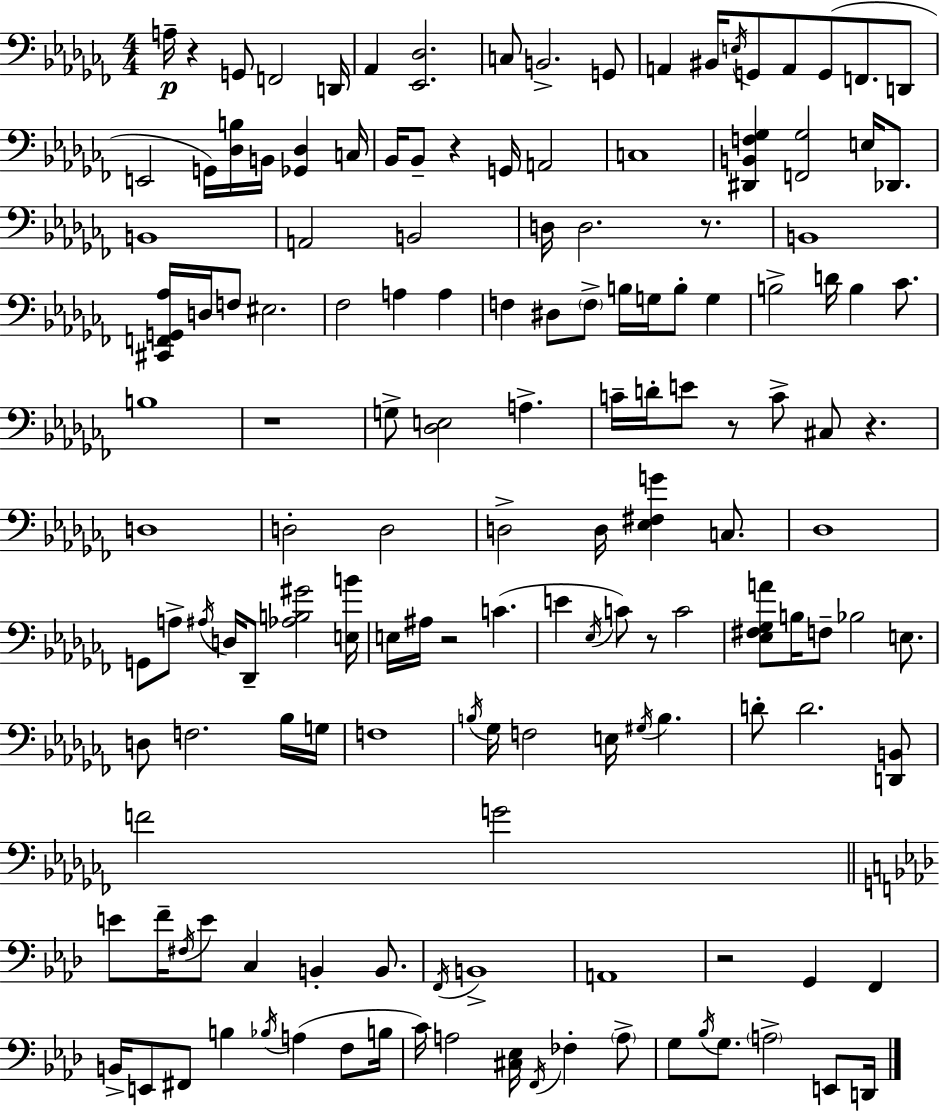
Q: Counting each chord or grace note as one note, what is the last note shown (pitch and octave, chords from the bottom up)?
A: D2